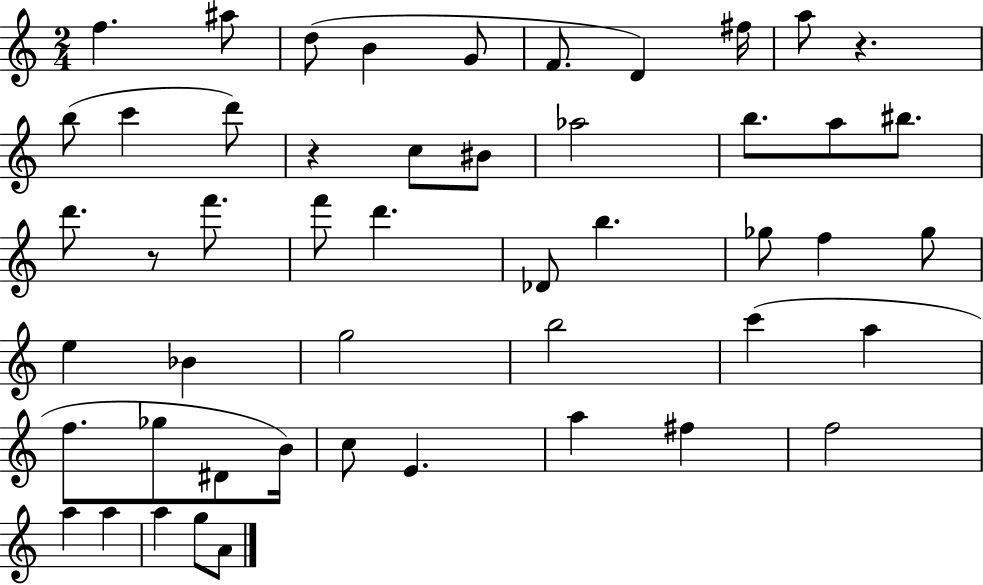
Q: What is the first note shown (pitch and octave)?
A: F5